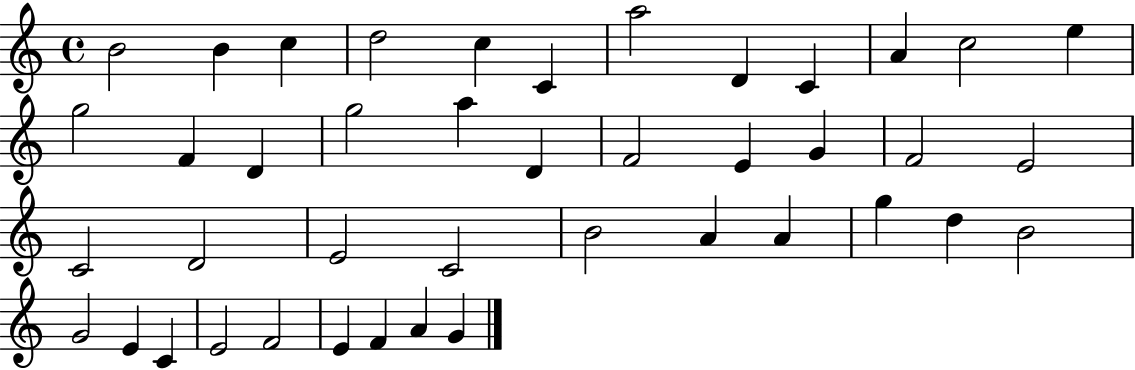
B4/h B4/q C5/q D5/h C5/q C4/q A5/h D4/q C4/q A4/q C5/h E5/q G5/h F4/q D4/q G5/h A5/q D4/q F4/h E4/q G4/q F4/h E4/h C4/h D4/h E4/h C4/h B4/h A4/q A4/q G5/q D5/q B4/h G4/h E4/q C4/q E4/h F4/h E4/q F4/q A4/q G4/q